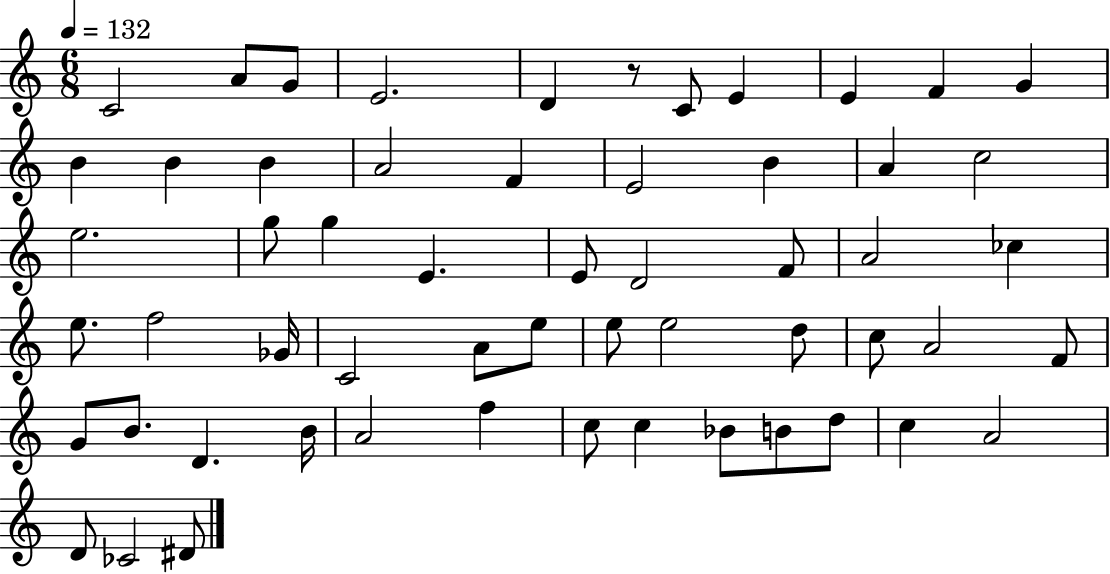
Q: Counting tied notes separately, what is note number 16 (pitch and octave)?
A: E4